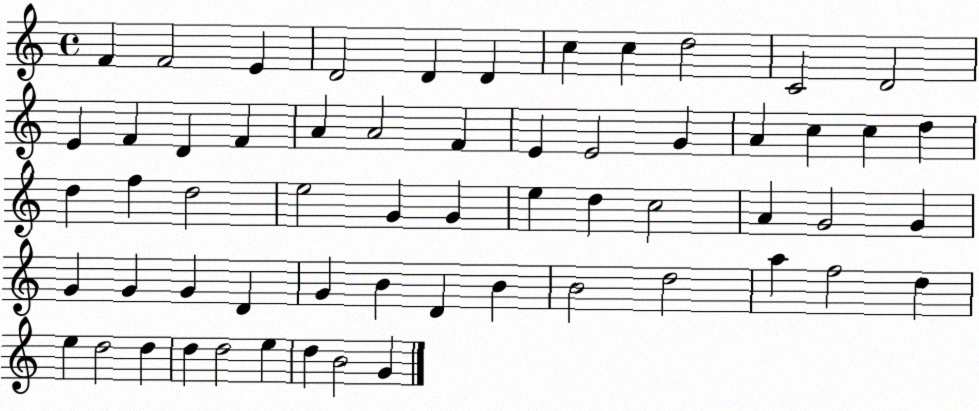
X:1
T:
M:C
L:1/8
K:C
F2 F4 E2 | D4 D2 D2 | c2 c2 d4 | C4 D4 |
E2 F2 D2 F2 | A2 A4 F2 | E2 E4 G2 | A2 c2 c2 d2 |
d2 f2 d4 | e4 G2 G2 | e2 d2 c4 | A2 G4 G2 |
G2 G2 G2 D2 | G2 B2 D2 B2 | B4 d4 | a2 f4 d2 |
e2 d4 d2 | d2 d4 e2 | d2 B4 G2 |]